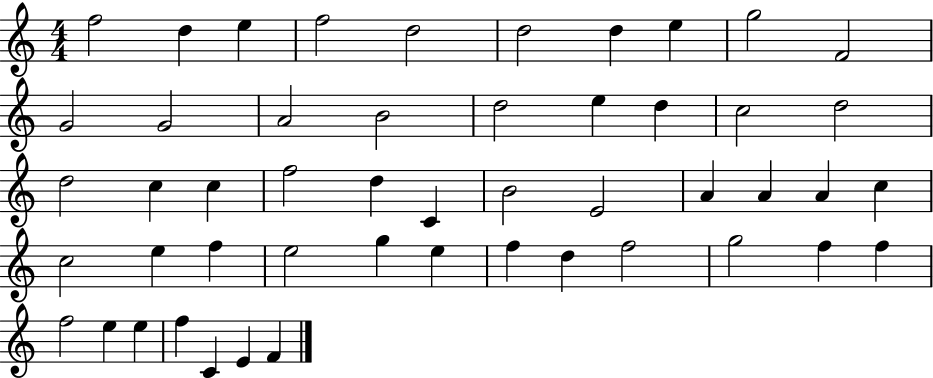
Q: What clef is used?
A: treble